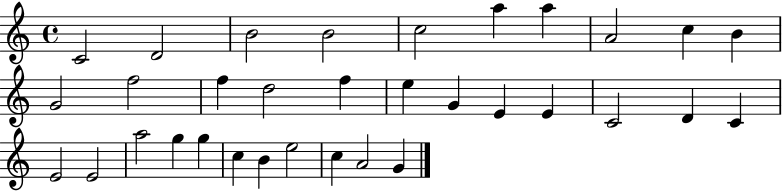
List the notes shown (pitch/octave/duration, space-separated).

C4/h D4/h B4/h B4/h C5/h A5/q A5/q A4/h C5/q B4/q G4/h F5/h F5/q D5/h F5/q E5/q G4/q E4/q E4/q C4/h D4/q C4/q E4/h E4/h A5/h G5/q G5/q C5/q B4/q E5/h C5/q A4/h G4/q